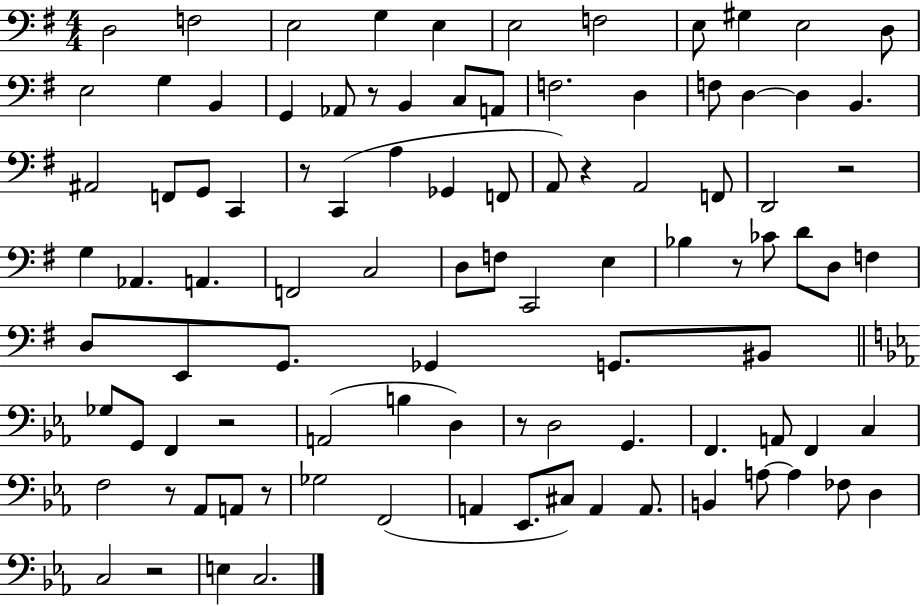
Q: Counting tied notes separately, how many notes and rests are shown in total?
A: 97